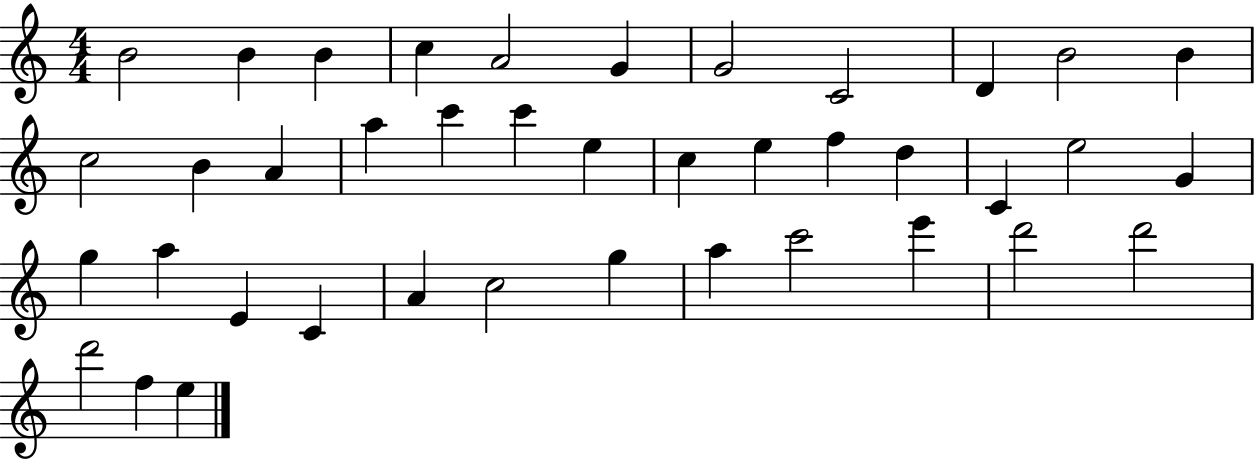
X:1
T:
M:4/4
L:1/8
K:C
B4 B2 B2 | c2 A4 G2 | G4 C4 | D2 B4 B2 |
c4 B2 A2 | a2 c'2 c'2 e2 | c2 e2 f2 d2 | C2 e4 G2 |
g2 a2 E2 C2 | A2 c4 g2 | a2 c'4 e'2 | d'4 d'4 |
d'4 f2 e2 |]